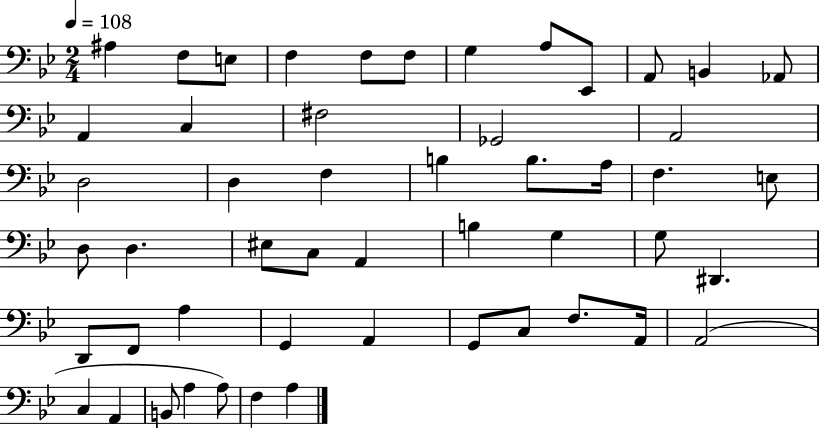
A#3/q F3/e E3/e F3/q F3/e F3/e G3/q A3/e Eb2/e A2/e B2/q Ab2/e A2/q C3/q F#3/h Gb2/h A2/h D3/h D3/q F3/q B3/q B3/e. A3/s F3/q. E3/e D3/e D3/q. E#3/e C3/e A2/q B3/q G3/q G3/e D#2/q. D2/e F2/e A3/q G2/q A2/q G2/e C3/e F3/e. A2/s A2/h C3/q A2/q B2/e A3/q A3/e F3/q A3/q